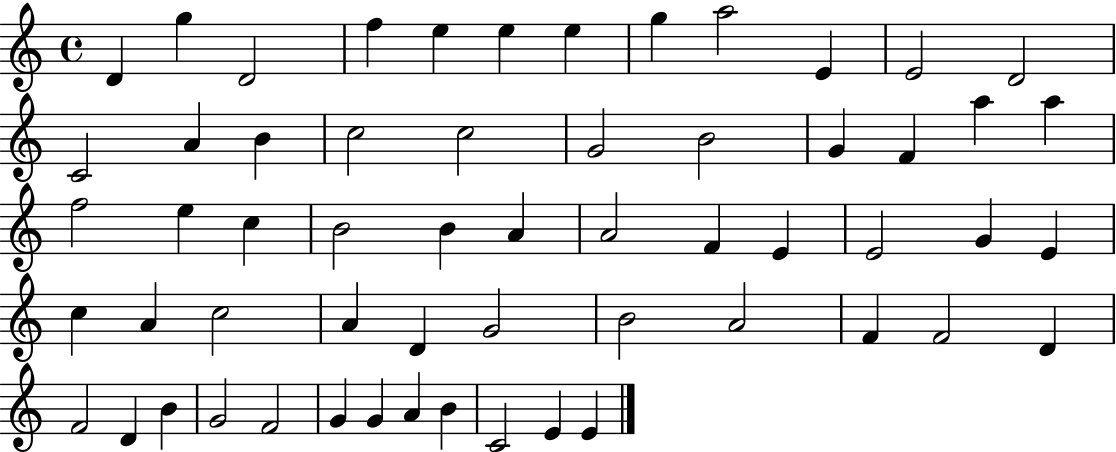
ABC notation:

X:1
T:
M:C
L:1/8
K:C
D2 g2 D4 | f2 e2 e2 e2 | g2 a4 E2 | E4 D4 |
C4 A2 B2 | c4 c4 | G4 B4 | G2 F2 a2 a2 |
f4 e2 c2 | B4 B2 A2 | A4 F2 E2 | E4 G2 E2 |
c2 A2 c4 | A2 D2 G4 | B4 A4 | F2 F4 D2 |
F4 D2 B2 | G4 F4 | G2 G2 A2 B2 | C4 E2 E2 |]